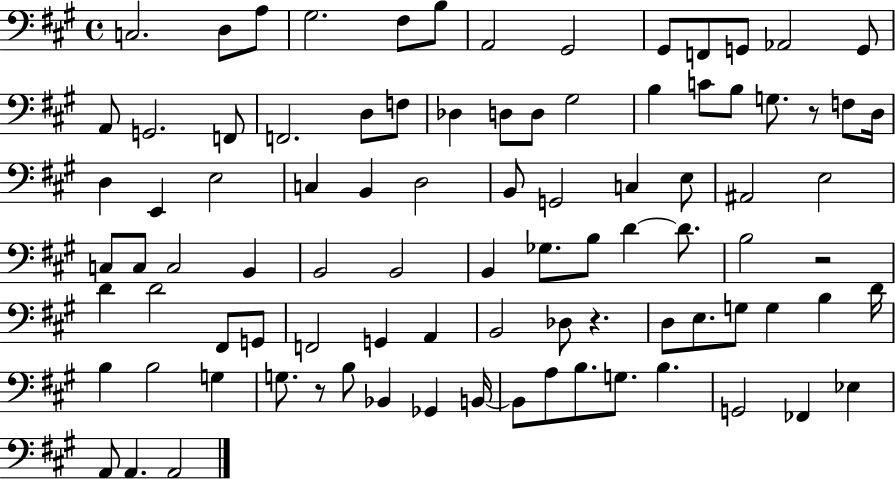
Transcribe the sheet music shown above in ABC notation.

X:1
T:
M:C
L:1/8
K:A clef=bass
=C,6 D, A, | G,6 F, B, | A,,4 G,,4 | G,, =F,, =G,, _A,,4 =G,, |
A,, =G,,6 =F,, | =F,,6 D, =F, | _D,2 =D, =D, G,4 | B,2 =C B, =G,3/2 z =F, D,/2 |
D,2 E,,2 E,4 | =C,2 B,,2 D,4 | B,, =G,,4 =C,2 E, | ^A,,4 E,4 |
=C, =C, =C,4 B,,2 | B,,4 B,,4 | B,,2 _G,3/2 B, D2- D3/2 | B,4 z4 |
D2 D4 F,, =G,, | =F,,4 =G,,2 A,,2 | B,,4 _D, z3 | D, E,3/2 =G, =G,2 B,2 D/2 |
B,2 B,4 =G,2 | =G,3/2 z B, _B,,2 _G,,2 =B,,/2- | B,, A, B,3/2 =G,3/2 B,3 | =G,,4 _F,,2 _E,2 |
A,, A,,3 A,,4 |]